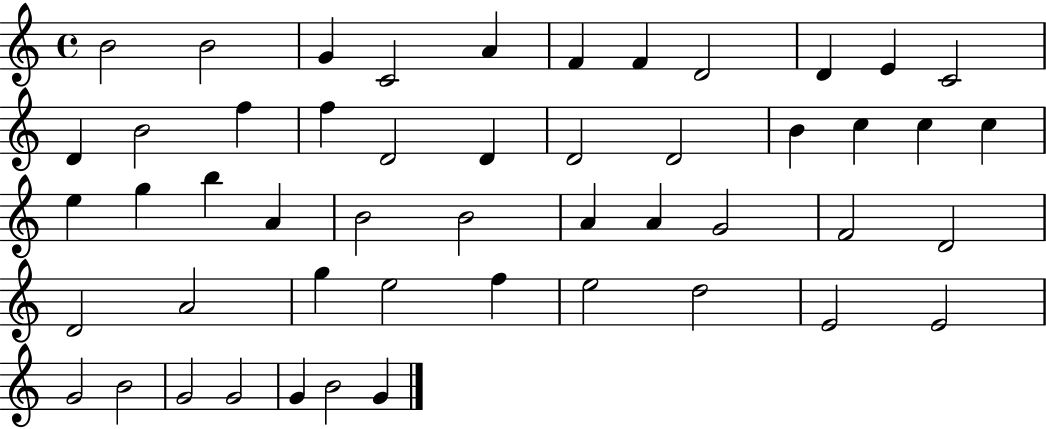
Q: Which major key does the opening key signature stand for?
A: C major